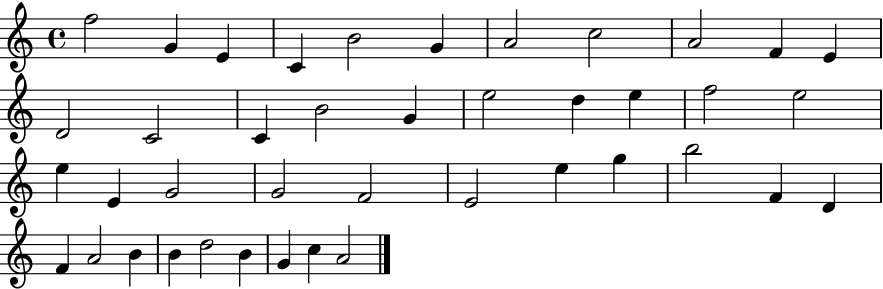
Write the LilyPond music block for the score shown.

{
  \clef treble
  \time 4/4
  \defaultTimeSignature
  \key c \major
  f''2 g'4 e'4 | c'4 b'2 g'4 | a'2 c''2 | a'2 f'4 e'4 | \break d'2 c'2 | c'4 b'2 g'4 | e''2 d''4 e''4 | f''2 e''2 | \break e''4 e'4 g'2 | g'2 f'2 | e'2 e''4 g''4 | b''2 f'4 d'4 | \break f'4 a'2 b'4 | b'4 d''2 b'4 | g'4 c''4 a'2 | \bar "|."
}